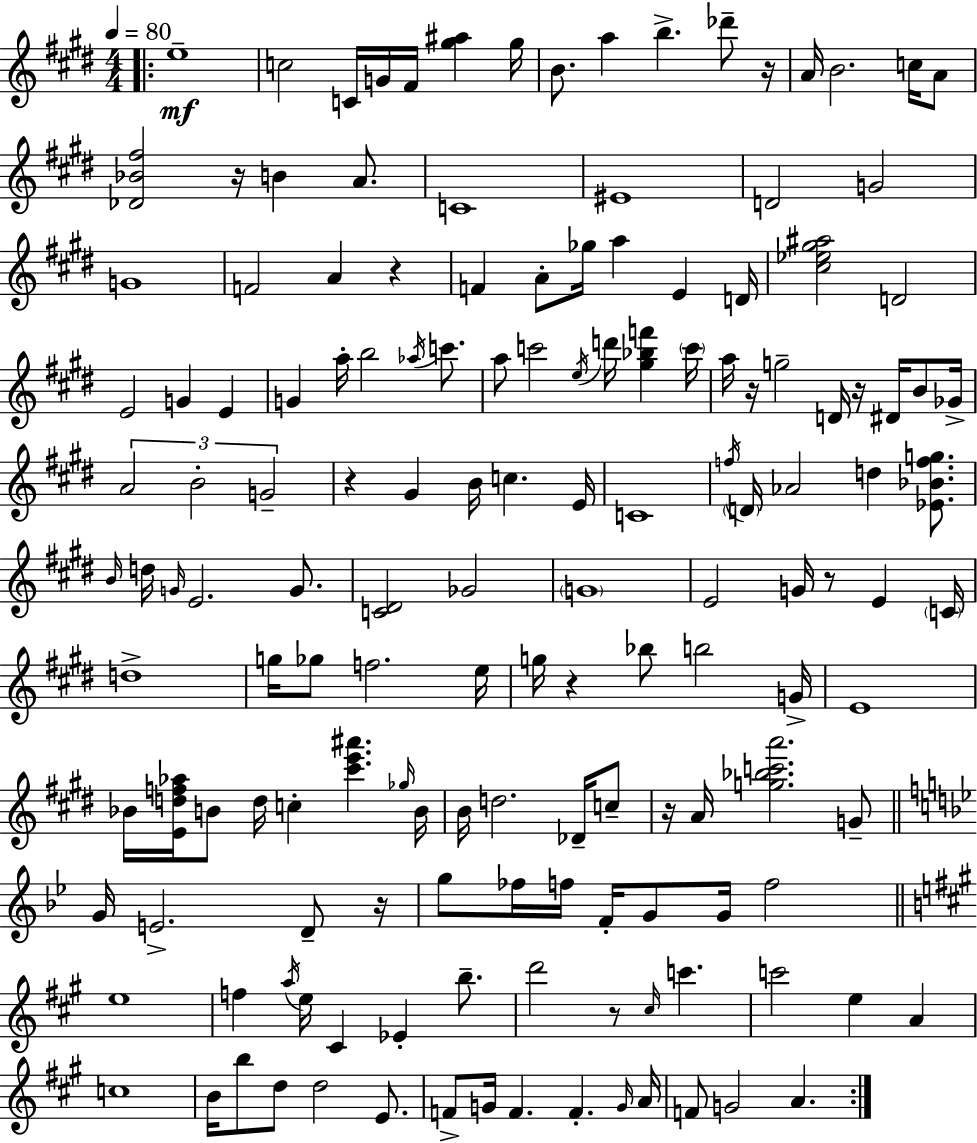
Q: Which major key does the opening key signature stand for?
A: E major